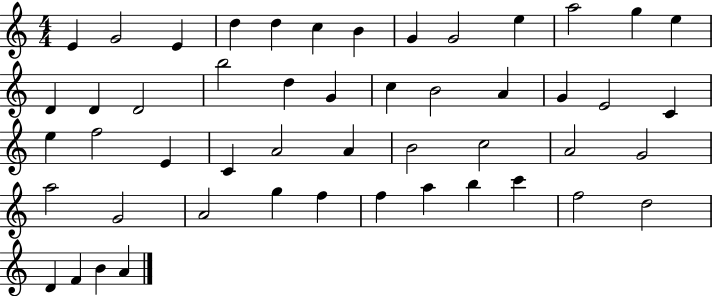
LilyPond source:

{
  \clef treble
  \numericTimeSignature
  \time 4/4
  \key c \major
  e'4 g'2 e'4 | d''4 d''4 c''4 b'4 | g'4 g'2 e''4 | a''2 g''4 e''4 | \break d'4 d'4 d'2 | b''2 d''4 g'4 | c''4 b'2 a'4 | g'4 e'2 c'4 | \break e''4 f''2 e'4 | c'4 a'2 a'4 | b'2 c''2 | a'2 g'2 | \break a''2 g'2 | a'2 g''4 f''4 | f''4 a''4 b''4 c'''4 | f''2 d''2 | \break d'4 f'4 b'4 a'4 | \bar "|."
}